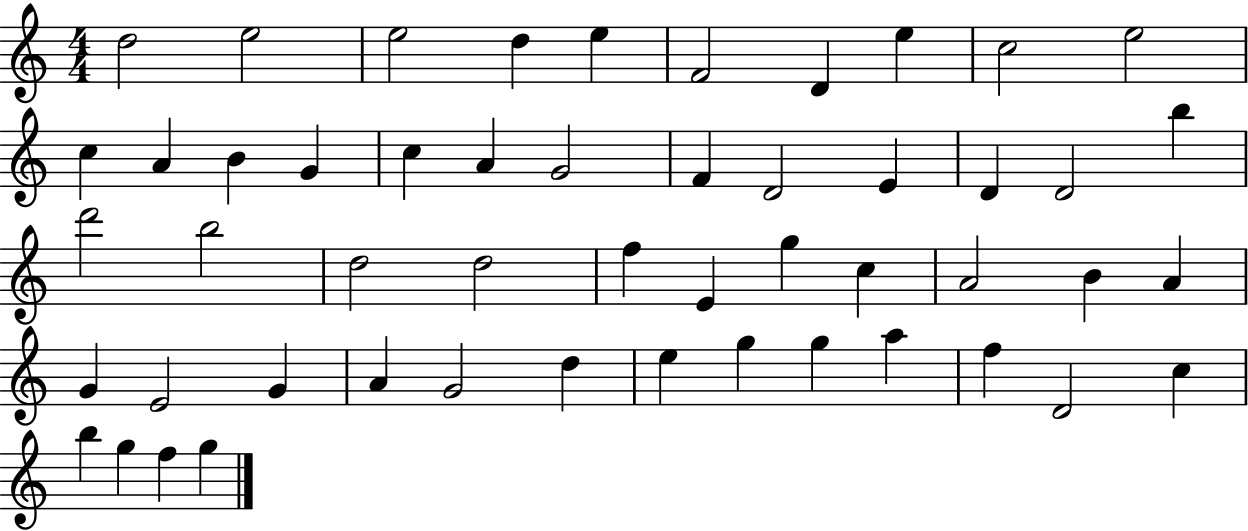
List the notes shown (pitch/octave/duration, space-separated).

D5/h E5/h E5/h D5/q E5/q F4/h D4/q E5/q C5/h E5/h C5/q A4/q B4/q G4/q C5/q A4/q G4/h F4/q D4/h E4/q D4/q D4/h B5/q D6/h B5/h D5/h D5/h F5/q E4/q G5/q C5/q A4/h B4/q A4/q G4/q E4/h G4/q A4/q G4/h D5/q E5/q G5/q G5/q A5/q F5/q D4/h C5/q B5/q G5/q F5/q G5/q